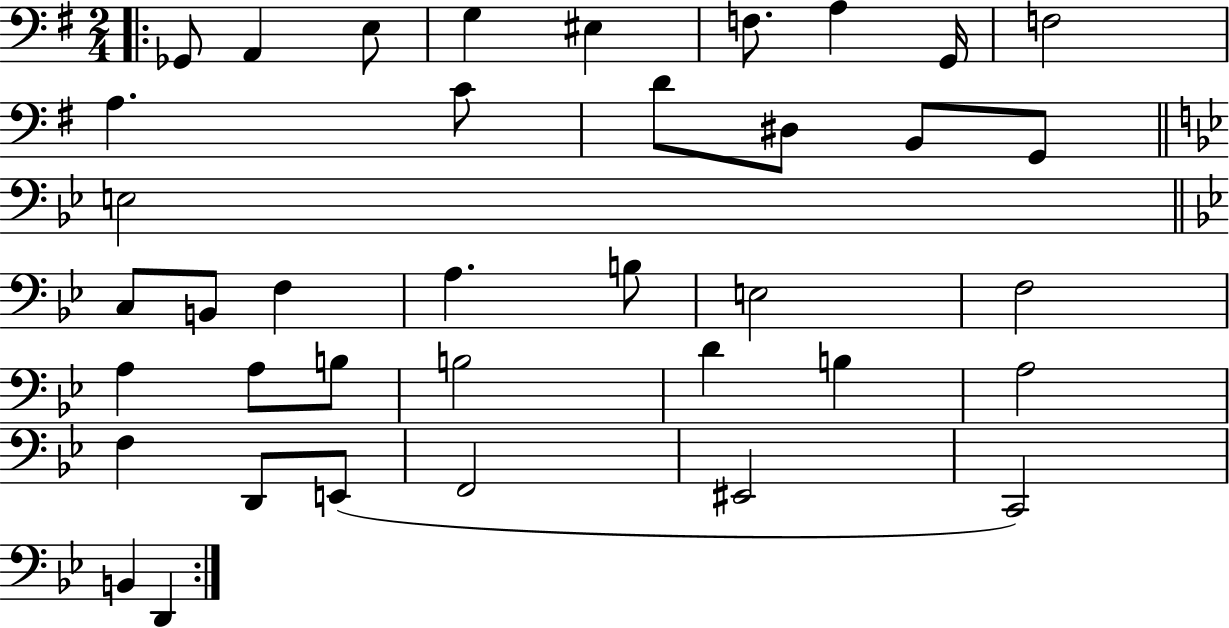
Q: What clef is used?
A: bass